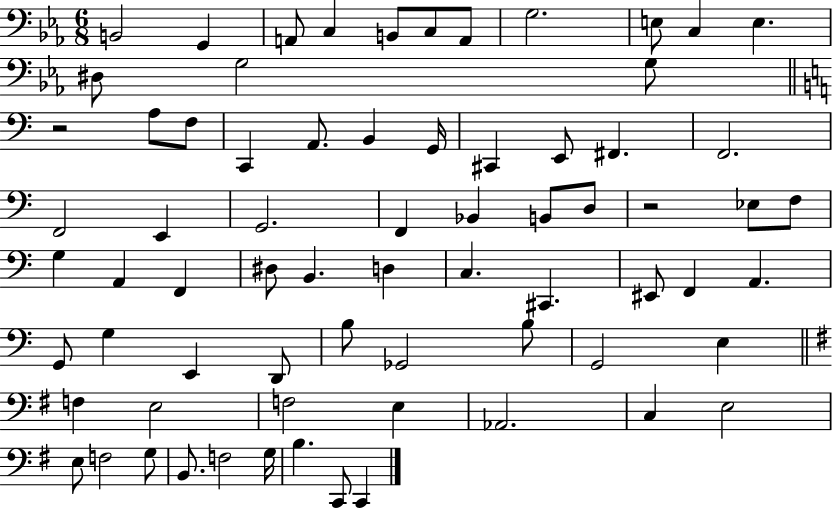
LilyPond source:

{
  \clef bass
  \numericTimeSignature
  \time 6/8
  \key ees \major
  b,2 g,4 | a,8 c4 b,8 c8 a,8 | g2. | e8 c4 e4. | \break dis8 g2 g8 | \bar "||" \break \key c \major r2 a8 f8 | c,4 a,8. b,4 g,16 | cis,4 e,8 fis,4. | f,2. | \break f,2 e,4 | g,2. | f,4 bes,4 b,8 d8 | r2 ees8 f8 | \break g4 a,4 f,4 | dis8 b,4. d4 | c4. cis,4. | eis,8 f,4 a,4. | \break g,8 g4 e,4 d,8 | b8 ges,2 b8 | g,2 e4 | \bar "||" \break \key g \major f4 e2 | f2 e4 | aes,2. | c4 e2 | \break e8 f2 g8 | b,8. f2 g16 | b4. c,8 c,4 | \bar "|."
}